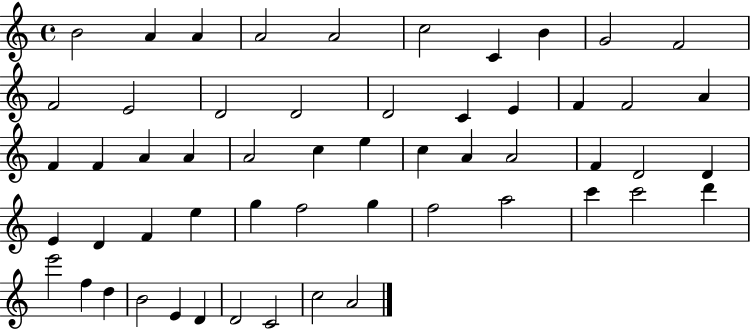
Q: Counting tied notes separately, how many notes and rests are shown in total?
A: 55